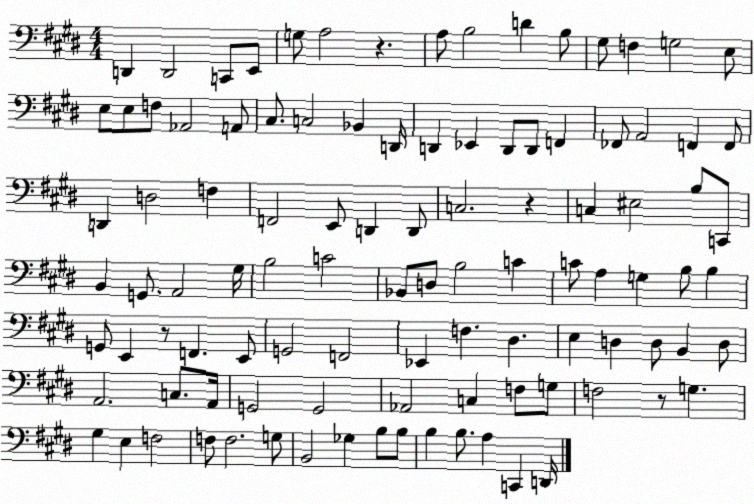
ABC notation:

X:1
T:
M:4/4
L:1/8
K:E clef=bass
=D,,2 =D,,4 =C,, E,, | =G, A,4 z3 | A, B,4 =D2 B, | G, =F,2 =G,4 E, |
E, E, =F, _A,,4 =A,, | C,3/2 =C,4 _B,,2 =D,,/2 | =D,,2 _E,,2 =D,, =D,, =F,,2 | _F,, A,,4 =F,,2 =F,, |
=D,,2 =D,4 =F,2 | =F,,4 E,, =D,,2 =D,, | =C,6 z2 | =C,2 ^E,4 B, =C,, |
B,,2 =G,,3/2 A,,4 ^G,/2 | B,4 =C4 | _B,, =D, =B,4 =C2 | =C A,2 =G,2 B, B,2 |
=G,, E,,2 z =F,,3 E,, | =G,,4 =F,,4 | _E,,2 =F,3 D,3 | E,2 =D,2 =D, B,,2 =D, |
A,,6 =C,3/2 A,,/2 | =G,,4 =G,,4 | _A,,4 =C,2 =F, =G, | =F,4 z =G,3 |
G,2 E,2 =F,4 | =F, =F,6 =G, | B,,4 _G,2 B, B, | B,2 B,3/2 A,2 =C,,2 =D,,/2 |]